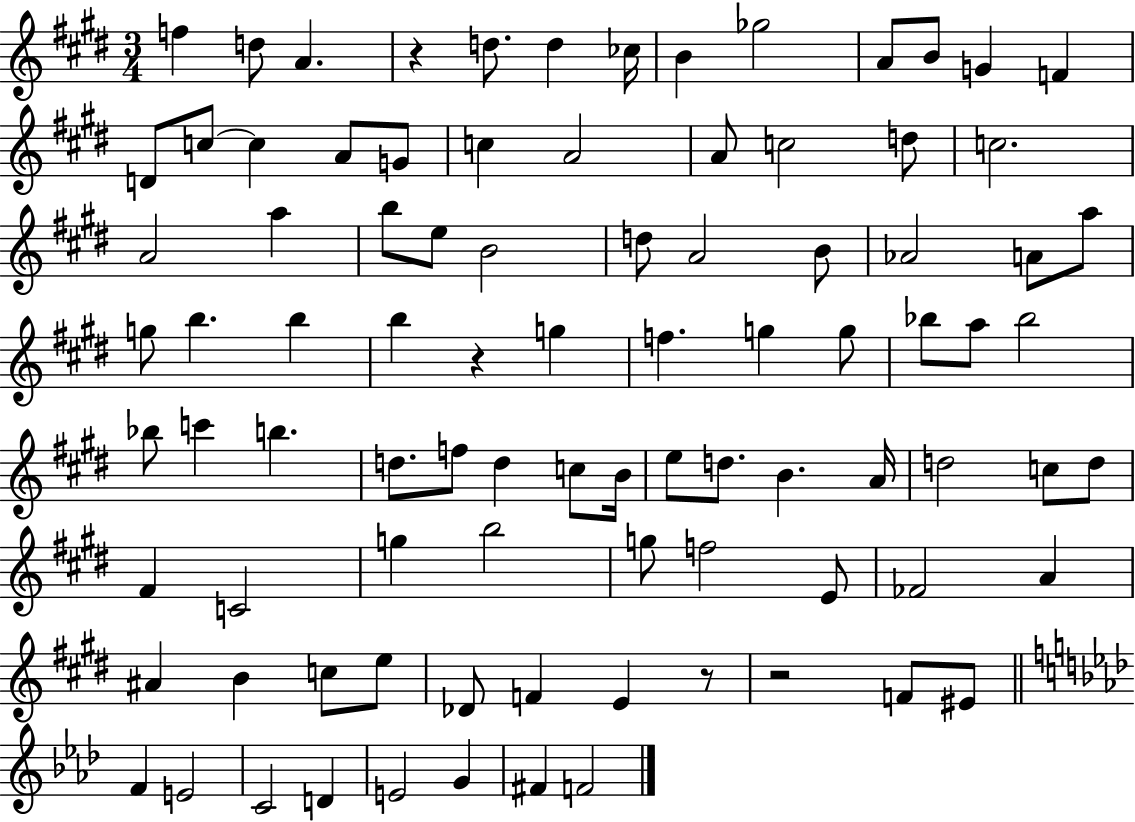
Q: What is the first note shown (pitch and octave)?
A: F5